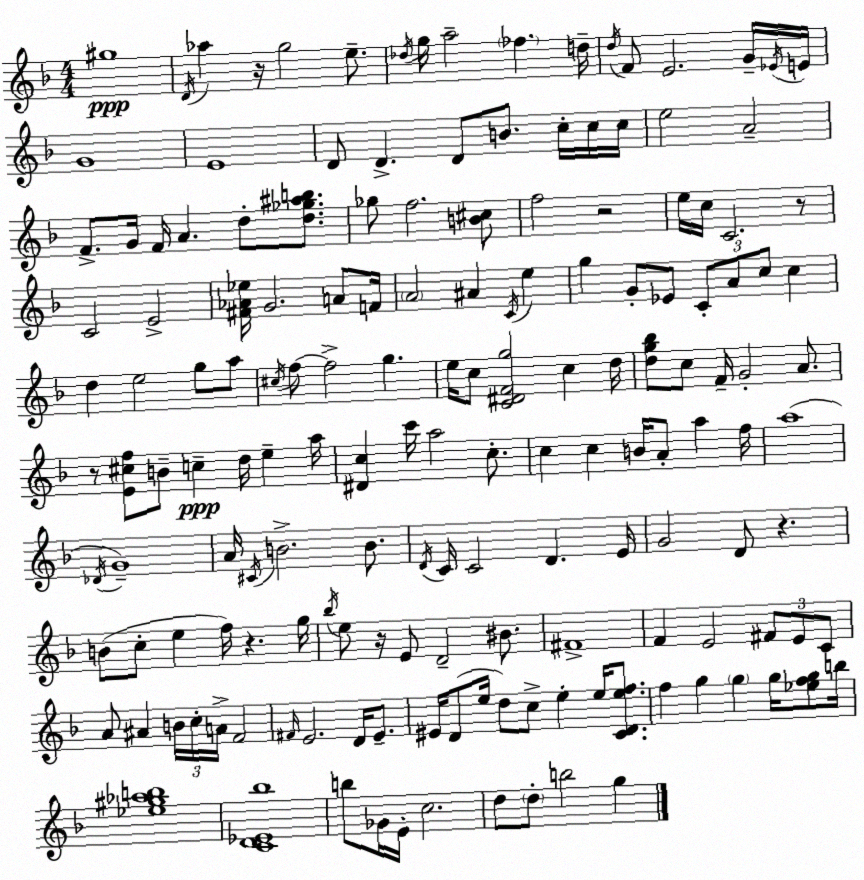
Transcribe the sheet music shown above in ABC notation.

X:1
T:
M:4/4
L:1/8
K:Dm
!ppp!^g8 | {/D/2} _a2 z/2 g4 !tenuto!e3/2 | {/_d/2} g/2 !tenuto!a4 _f3 !tenuto!=d/2 | {/d/2} F E6 !tenuto!G/2 {/_E/2} =E/2 |
G8 | E8 | D !accent!D3 D =B3/2 .c/2 c/2 c/2 | e4 !tenuto!A4 |
!accent!F3/2 G/2 F/2 A3 .d [d_g^a=b]3/2 | _g f6 [=B^c] | f4 z4 | e/2 c/2 C6 z |
C4 !accent!E4 | [^F_A_e]/2 G6 =A =F/2 | A4 ^A2 {/C/2} e2 | g2 .G _E (3.C A c c2 |
d2 e4 g a | {/^c/2} f- !accent!f4 g3 | e/2 c [C^DFg]4 c2 =d/2 | [dgb] c !tenuto!F/2 .G4 A3/2 |
z [E^cf] !tenuto!=B !ppp!!tenuto!=c2 d/2 !tenuto!e2 a/2 | [^Dc]2 c'/2 a4 .c3/2 | c2 c2 =B/2 .A a2 f/2 | (a8 |
{/_D/2} !tenuto!G8) | A/2 {/^C/2} !accent!=B6 =B3/2 | {/D/2} C/2 C4 D3 E/2 | G4 D z3 |
(=B .c e2 f/2) z3 g/2 | {/b/2} e z/2 E !tenuto!D4 ^B3/2 | !accent!^F8 | F2 E4 (3^F E C |
A ^A2 (3=B/2 .c/2 !accent!=A/2 F4 | {^F/2} E6 D/2 !tenuto!E3/2 | ^E/2 (D =e/2 d) !accent!c .=e2 =e/2 [CD=ef]3/2 | f2 g2 g2 g/2 [_efg] =b/2 |
[_e^g_a=b]8 | [CD_Eb]8 | =b _G/2 .E/2 c6 | d .d =b4 g2 |]